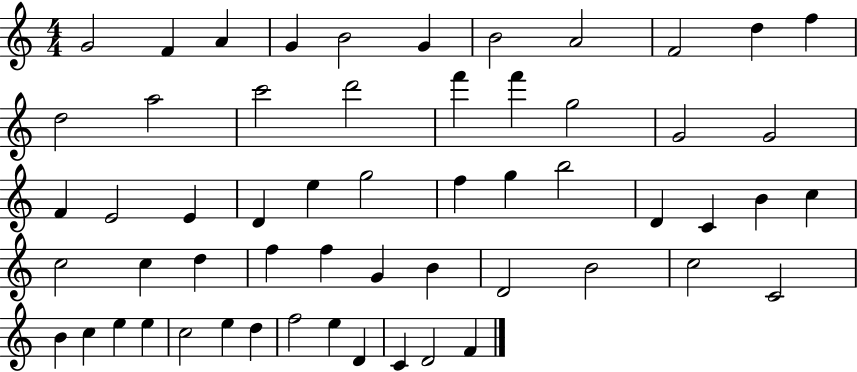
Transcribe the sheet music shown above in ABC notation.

X:1
T:
M:4/4
L:1/8
K:C
G4 F2 A2 | G2 B4 G2 | B4 A4 | F4 d2 f2 |
d4 a4 | c'4 d'4 | f'2 f'2 g4 | G4 G4 |
F2 E4 E2 | D2 e2 g4 | f2 g2 b4 | D2 C2 B2 c2 |
c4 c2 d2 | f2 f2 G2 B2 | D4 B4 | c4 C4 |
B2 c2 e2 e2 | c4 e2 d2 | f4 e2 D2 | C2 D4 F2 |]